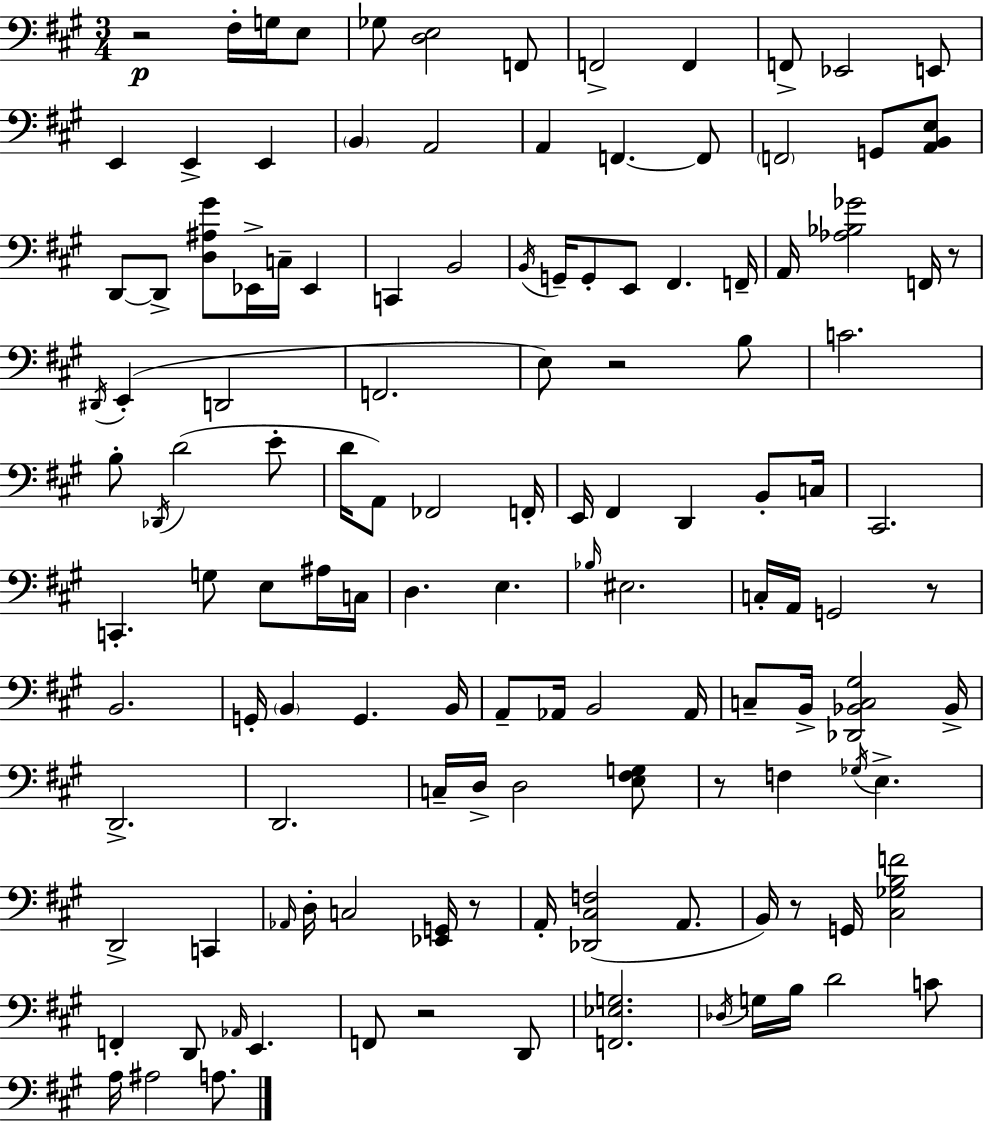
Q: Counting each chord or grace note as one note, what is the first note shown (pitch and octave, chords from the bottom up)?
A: F#3